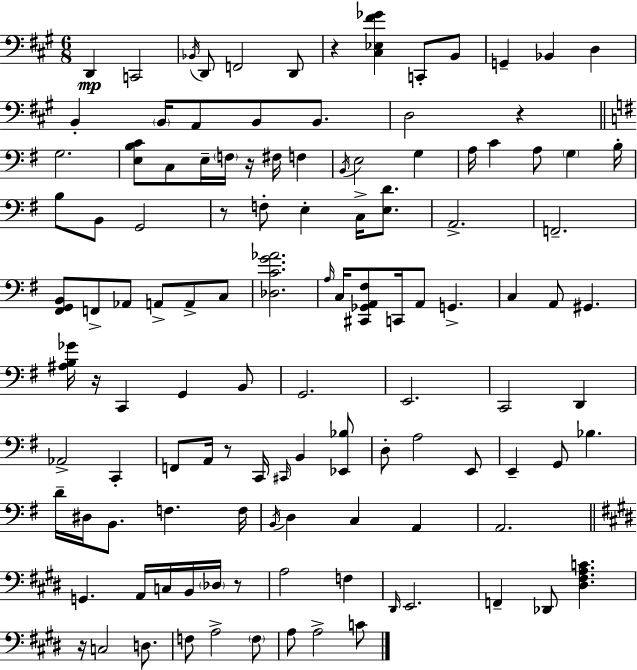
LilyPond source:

{
  \clef bass
  \numericTimeSignature
  \time 6/8
  \key a \major
  d,4\mp c,2 | \acciaccatura { bes,16 } d,8 f,2 d,8 | r4 <cis ees fis' ges'>4 c,8-. b,8 | g,4-- bes,4 d4 | \break b,4-. \parenthesize b,16 a,8 b,8 b,8. | d2 r4 | \bar "||" \break \key g \major g2. | <e b c'>8 c8 e16-- \parenthesize f16 r16 fis16 f4 | \acciaccatura { b,16 } e2 g4 | a16 c'4 a8 \parenthesize g4 b16-. | \break b8 b,8 g,2 | r8 f8-. e4-. c16-> <e d'>8. | a,2.-> | f,2.-- | \break <fis, g, b,>8 f,8-> aes,8 a,8-> a,8-> c8 | <des c' g' aes'>2. | \grace { a16 } c16 <cis, ges, a, fis>8 c,16 a,8 g,4.-> | c4 a,8 gis,4. | \break <ais b ges'>16 r16 c,4 g,4 b,8 | g,2. | e,2. | c,2 d,4 | \break aes,2-> c,4-. | f,8 a,16 r8 c,16 \grace { cis,16 } b,4 <ees, bes>8 | d8-. a2 e,8 | e,4-- g,8 bes4. | \break d'16-- dis16 b,8. f4. f16 | \acciaccatura { b,16 } d4 c4 a,4 | a,2. | \bar "||" \break \key e \major g,4. a,16 c16 b,16 \parenthesize des16 r8 | a2 f4 | \grace { dis,16 } e,2. | f,4-- des,8 <dis fis a c'>4. | \break r16 c2 d8. | f8 a2-> \parenthesize f8 | a8 a2-> c'8 | \bar "|."
}